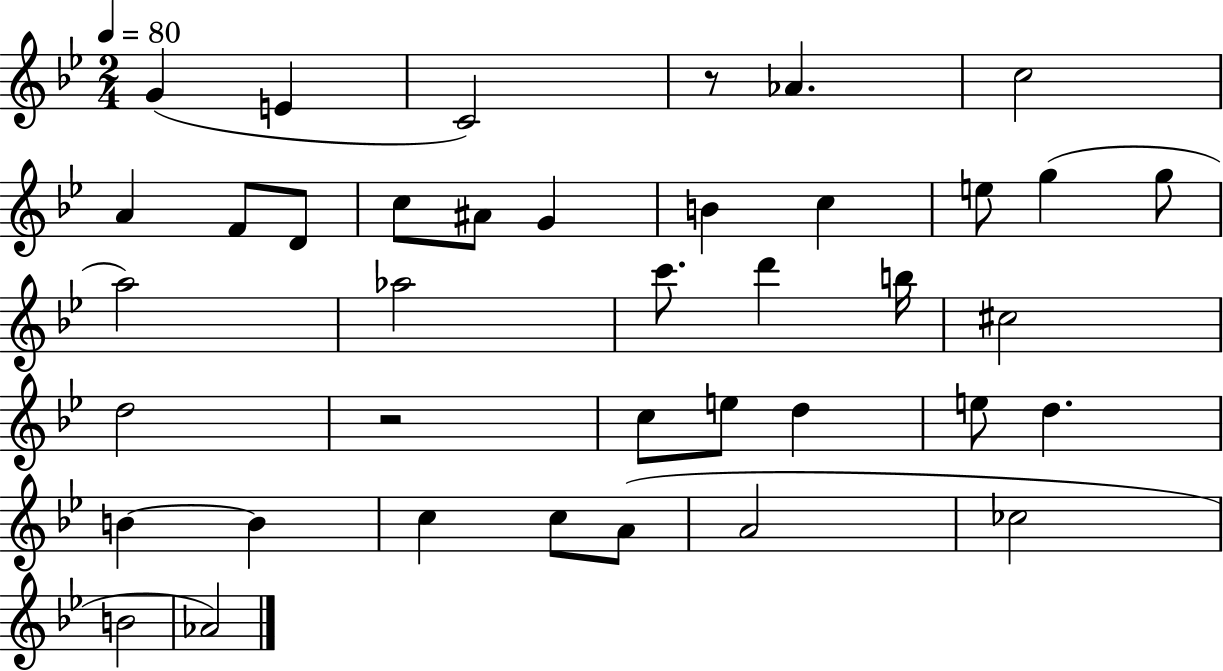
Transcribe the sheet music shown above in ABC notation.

X:1
T:
M:2/4
L:1/8
Q:1/4=80
K:Bb
(G2 =E2 | C4) | z _A3 | c4 |
A2 F D | c ^A G2 | =B2 c2 | =e (g2 g |
a4) | _a4 | c'3/2 d'2 =b/2 | ^c4 |
d4 | z4 | c =e d2 | =e d3 |
=B2- =B2 | c2 c (A | A4 | _c4 |
=B4 | _A4) |]